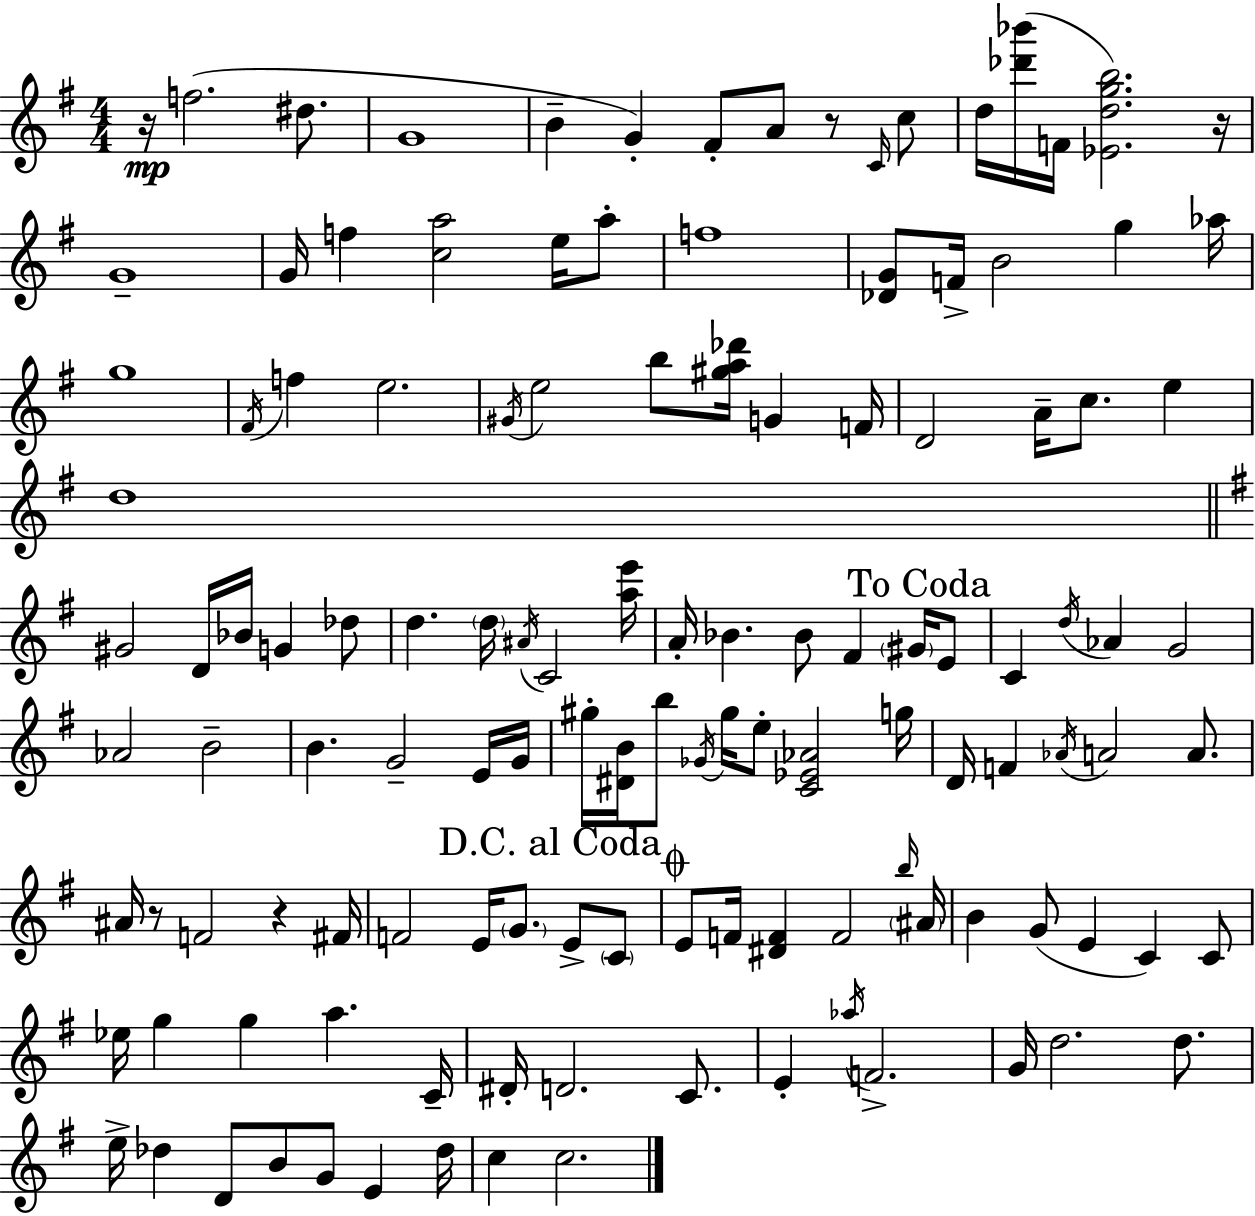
R/s F5/h. D#5/e. G4/w B4/q G4/q F#4/e A4/e R/e {C4/s} C5/e D5/s [Db6,Bb6]/s F4/s [Eb4,D5,G5,B5]/h. R/s G4/w G4/s F5/q [C5,A5]/h E5/s A5/e F5/w [Db4,G4]/e F4/s B4/h G5/q Ab5/s G5/w {F#4/s} F5/q E5/h. {G#4/s} E5/h B5/e [G#5,A5,Db6]/s G4/q F4/s D4/h A4/s C5/e. E5/q D5/w G#4/h D4/s Bb4/s G4/q Db5/e D5/q. D5/s {A#4/s} C4/h [A5,E6]/s A4/s Bb4/q. Bb4/e F#4/q G#4/s E4/e C4/q {D5/s} Ab4/q G4/h Ab4/h B4/h B4/q. G4/h E4/s G4/s G#5/s [D#4,B4]/s B5/e {Gb4/s} G#5/s E5/e [C4,Eb4,Ab4]/h G5/s D4/s F4/q {Ab4/s} A4/h A4/e. A#4/s R/e F4/h R/q F#4/s F4/h E4/s G4/e. E4/e C4/e E4/e F4/s [D#4,F4]/q F4/h {B5/s} A#4/s B4/q G4/e E4/q C4/q C4/e Eb5/s G5/q G5/q A5/q. C4/s D#4/s D4/h. C4/e. E4/q {Ab5/s} F4/h. G4/s D5/h. D5/e. E5/s Db5/q D4/e B4/e G4/e E4/q Db5/s C5/q C5/h.